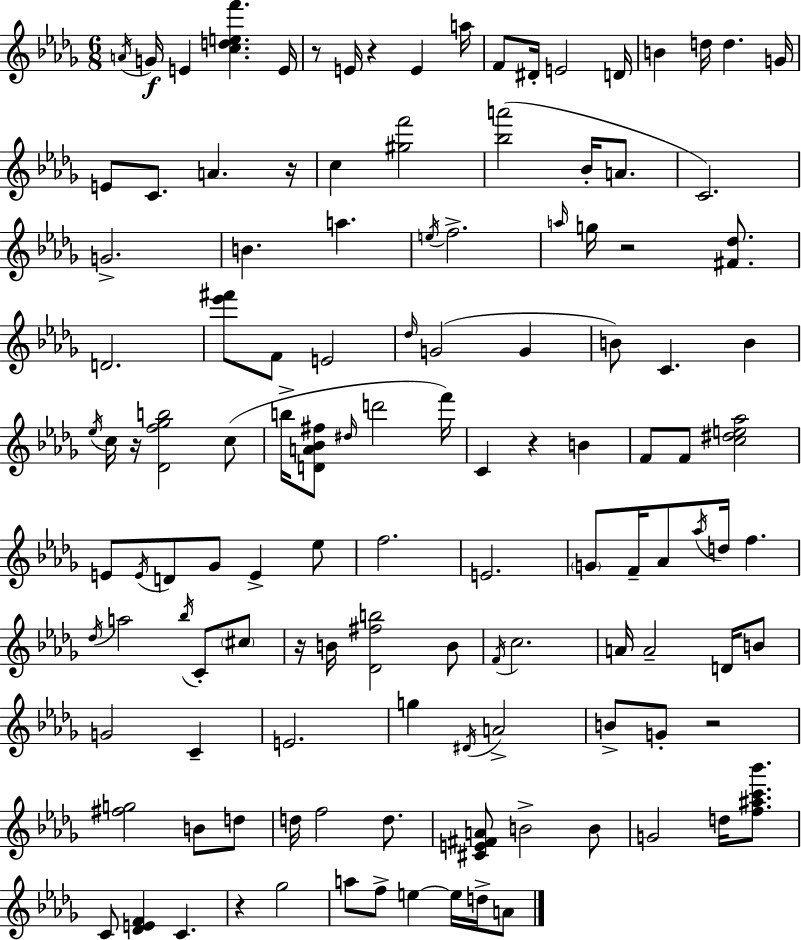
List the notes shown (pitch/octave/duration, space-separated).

{A4/s} G4/s E4/q [C5,D5,E5,F6]/q. E4/s R/e E4/s R/q E4/q A5/s F4/e D#4/s E4/h D4/s B4/q D5/s D5/q. G4/s E4/e C4/e. A4/q. R/s C5/q [G#5,F6]/h [Bb5,A6]/h Bb4/s A4/e. C4/h. G4/h. B4/q. A5/q. {E5/s} F5/h. {A5/s} G5/s R/h [F#4,Db5]/e. D4/h. [Eb6,F#6]/e F4/e E4/h {Db5/s} G4/h G4/q B4/e C4/q. B4/q {Eb5/s} C5/s R/s [Db4,F5,Gb5,B5]/h C5/e B5/s [D4,A4,Bb4,F#5]/e {D#5/s} D6/h F6/s C4/q R/q B4/q F4/e F4/e [C5,D#5,E5,Ab5]/h E4/e {E4/s} D4/e Gb4/e E4/q Eb5/e F5/h. E4/h. G4/e F4/s Ab4/e {Ab5/s} D5/s F5/q. {Db5/s} A5/h {Bb5/s} C4/e C#5/e R/s B4/s [Db4,F#5,B5]/h B4/e {F4/s} C5/h. A4/s A4/h D4/s B4/e G4/h C4/q E4/h. G5/q {D#4/s} A4/h B4/e G4/e R/h [F#5,G5]/h B4/e D5/e D5/s F5/h D5/e. [C#4,E4,F#4,A4]/e B4/h B4/e G4/h D5/s [F5,A#5,C6,Bb6]/e. C4/e [Db4,E4,F4]/q C4/q. R/q Gb5/h A5/e F5/e E5/q E5/s D5/s A4/e